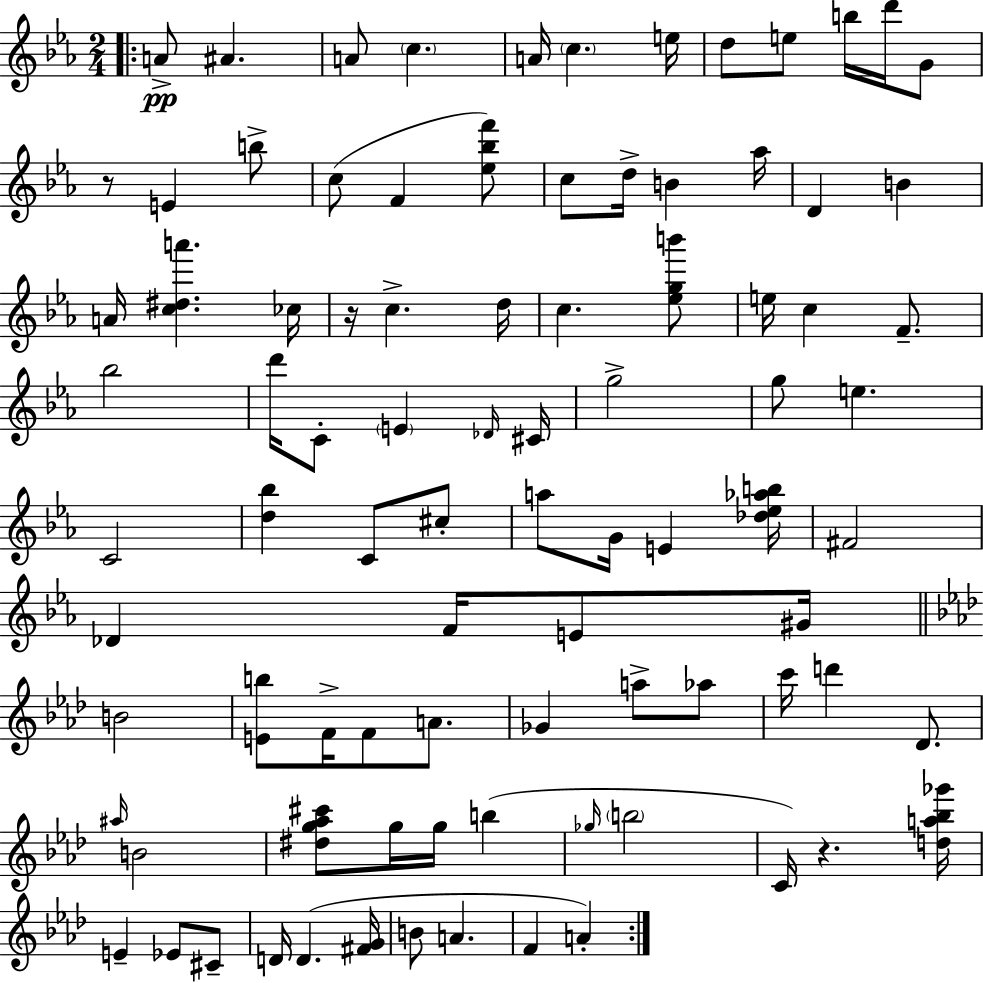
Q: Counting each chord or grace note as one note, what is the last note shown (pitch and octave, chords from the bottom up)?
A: A4